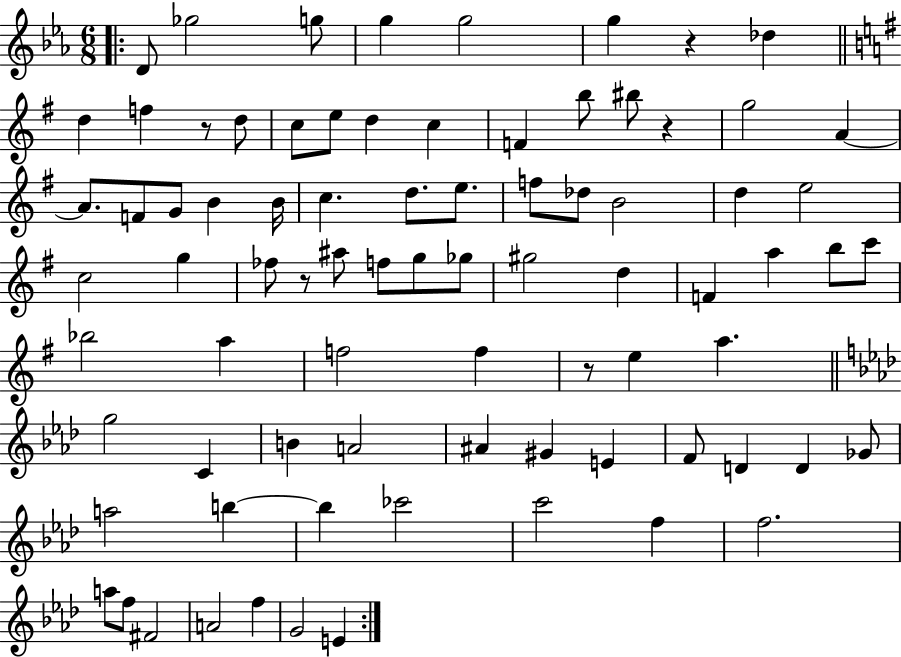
X:1
T:
M:6/8
L:1/8
K:Eb
|: D _g4 =g | g2 g4 | g2 z2 _d2 ||
K:G
d2 =f2 z d | c e d2 c2 | =F2 b ^b z2 | g4 A2- |
A3/2 =F G B2 B/2 | c3 d3/2 e3/2 | =f _d B4 | d2 e4 |
c4 g2 | _f z ^a =f g _g | ^g4 d2 | =F2 a2 b c' |
_b4 a2 | =f4 =f2 | z e2 a3 ||
K:Fm
g4 C2 | =B2 =A4 | ^A2 ^G2 =E2 | F =D2 =D2 _G |
=a4 =b2- | =b2 _c'4 | c'4 f2 | f6 |
=a f ^F4 | =A4 f2 | G4 =E2 :|